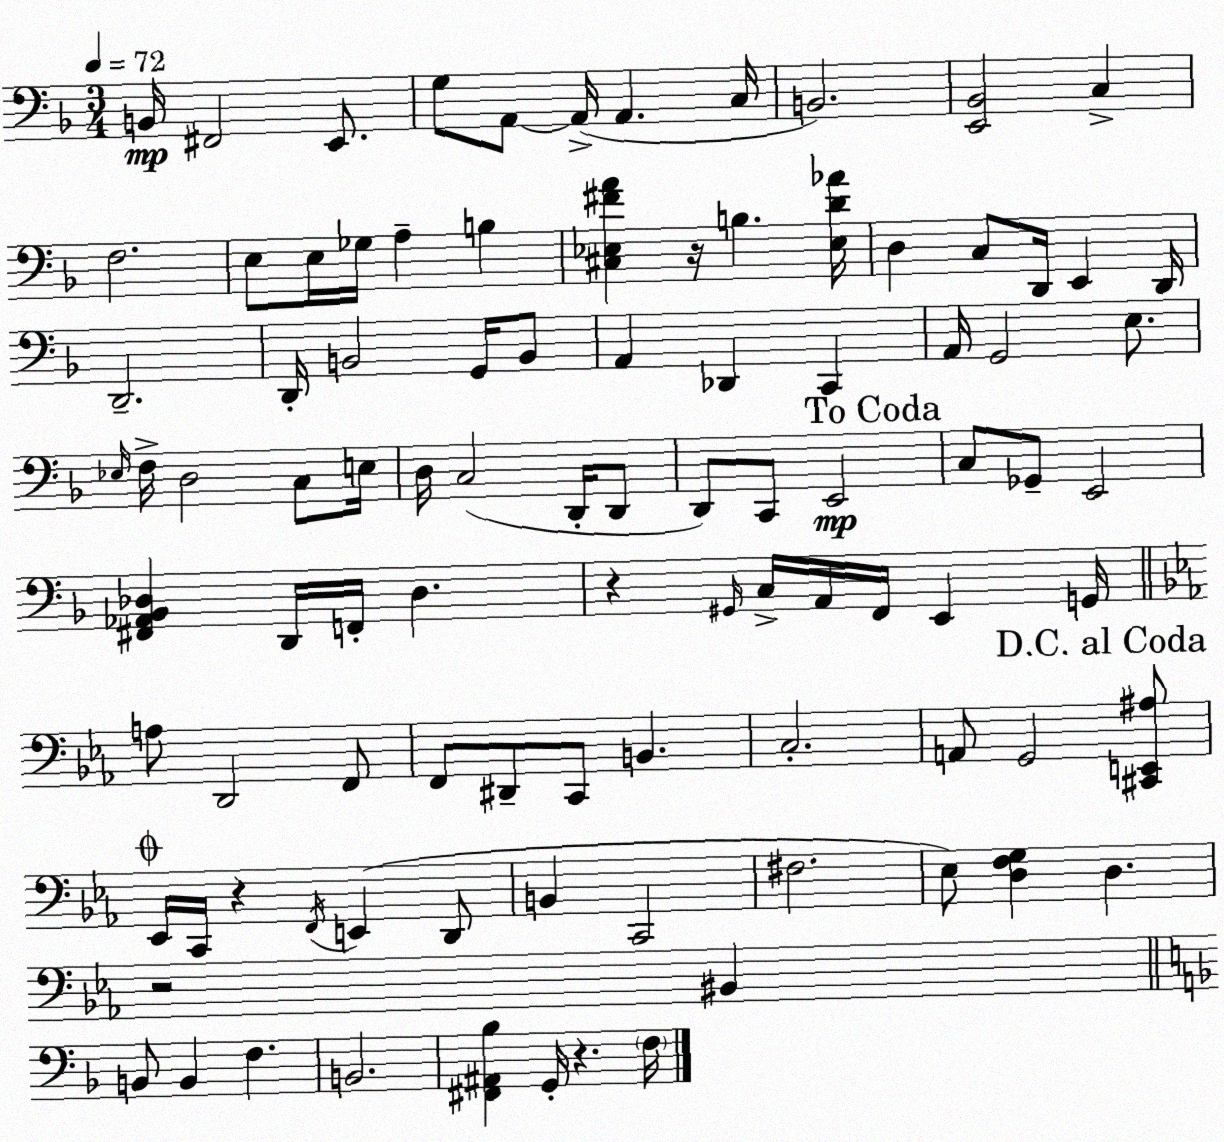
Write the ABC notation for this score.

X:1
T:
M:3/4
L:1/8
Q:1/4=72
K:Dm clef=bass
!mp!=B,,/2 ^F,,4 E,,3/2 | G, A,,- (!accent!A,,/2 A,,3 C,/2 | =B,,6) | [E,,B,,]4 !accent!C,2 |
F,6 | E, E,/2 _G,/2 !tenuto!A,2 =B,2 | [^C,_E,^FA]2 z/2 =B,3 [_E,D_A]/2 | D,2 C, D,,/2 E,,2 D,,/2 |
!tenuto!D,,6 | .D,,/2 =B,,4 G,,/2 =B,, | A,,2 _D,,2 C,,2 | A,,/2 G,,4 E,3/2 |
{_E,/2} !accent!F,/2 D,4 C, =E,/2 | D,/2 (C,4 .D,,/2 D,, | D,,) C,, !mp!E,,4 "^To Coda"| C, !tenuto!_G,, E,,4 |
[^F,,_A,,B,,_D,]2 =D,,/2 .=F,,/2 _D,3 | z2 {^G,,/2} !accent!C,/2 A,,/2 F,,/2 E,,2 =G,,/2 ||
K:Cm clef=bass
=A, D,,4 F,, | F,, !tenuto!^D,, C,, =B,,3 | .C,6 | =A,, G,,4 [^C,,=E,,^A,] "^D.C. al Coda"|
!coda!E,,/2 C,,/2 z2 {/F,,/2} (=E,,2 D,, | =B,,2 C,,4 | ^F,6 | E,) [D,F,G,]2 D,3 |
z4 ^B,,2 ||
K:Dm clef=bass
=B,, =B,,2 F,3 | =B,,6 | [^F,,^A,,B,]2 .G,,/2 z3 =F,/2 |]